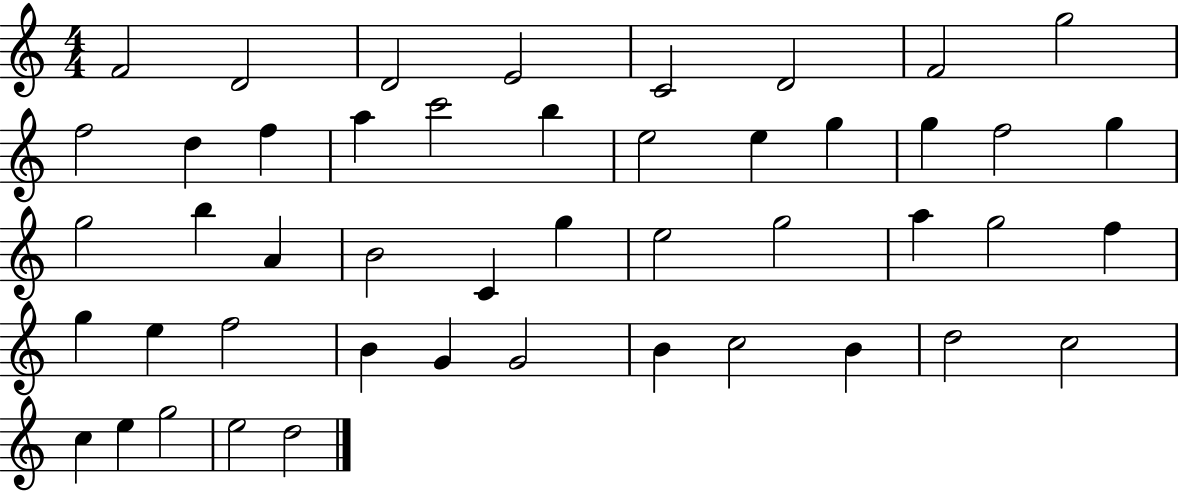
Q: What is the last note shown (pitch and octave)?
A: D5